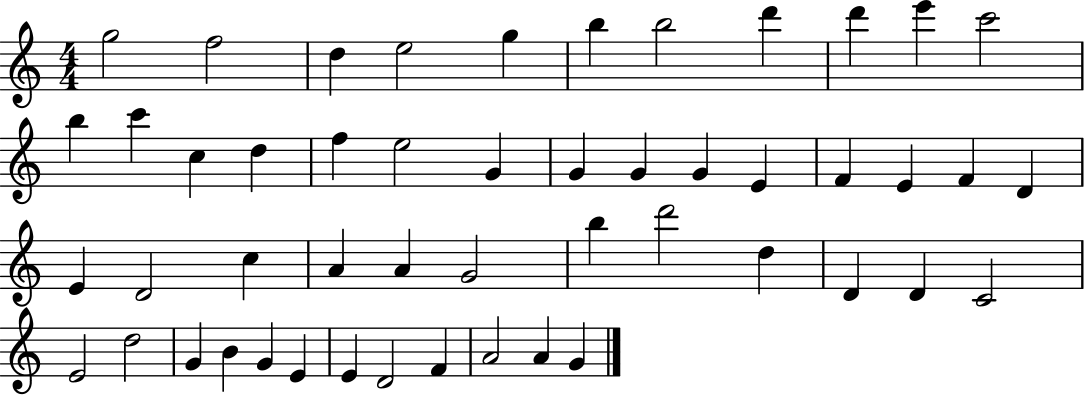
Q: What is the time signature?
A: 4/4